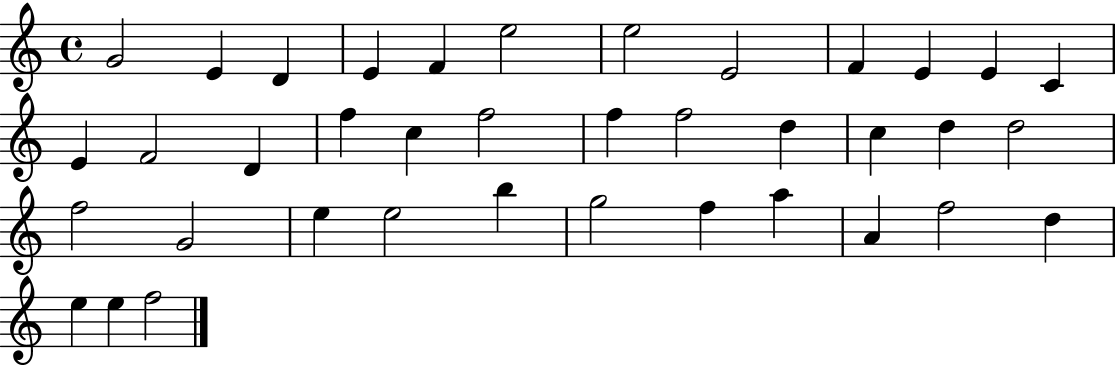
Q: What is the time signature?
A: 4/4